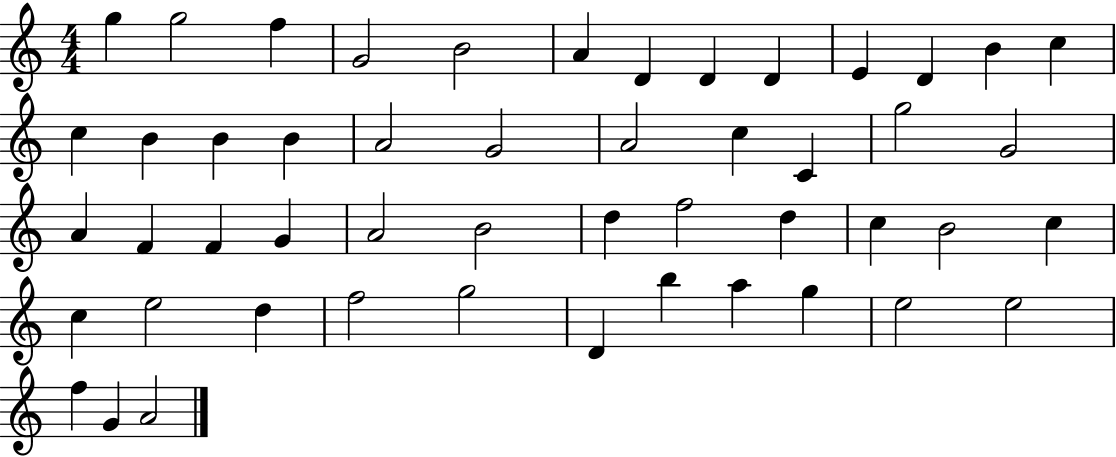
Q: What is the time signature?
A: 4/4